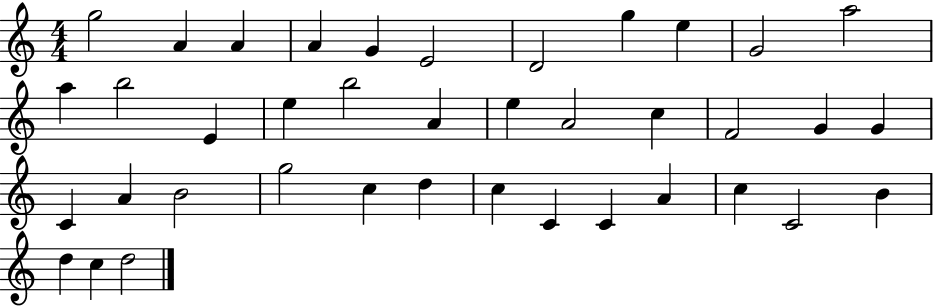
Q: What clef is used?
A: treble